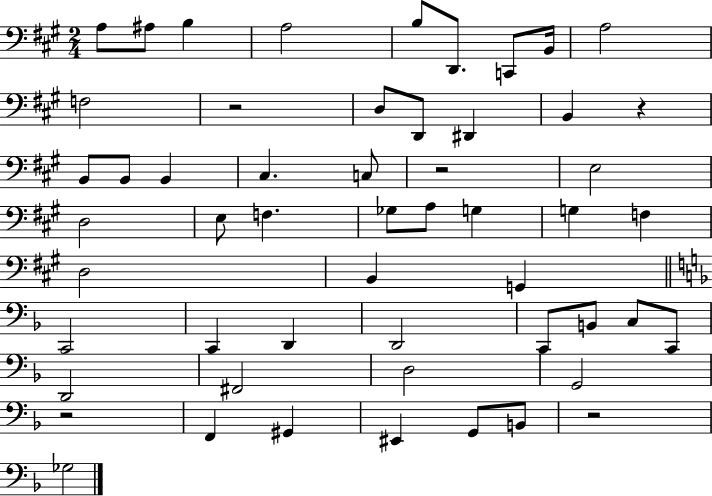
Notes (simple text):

A3/e A#3/e B3/q A3/h B3/e D2/e. C2/e B2/s A3/h F3/h R/h D3/e D2/e D#2/q B2/q R/q B2/e B2/e B2/q C#3/q. C3/e R/h E3/h D3/h E3/e F3/q. Gb3/e A3/e G3/q G3/q F3/q D3/h B2/q G2/q C2/h C2/q D2/q D2/h C2/e B2/e C3/e C2/e D2/h F#2/h D3/h G2/h R/h F2/q G#2/q E#2/q G2/e B2/e R/h Gb3/h